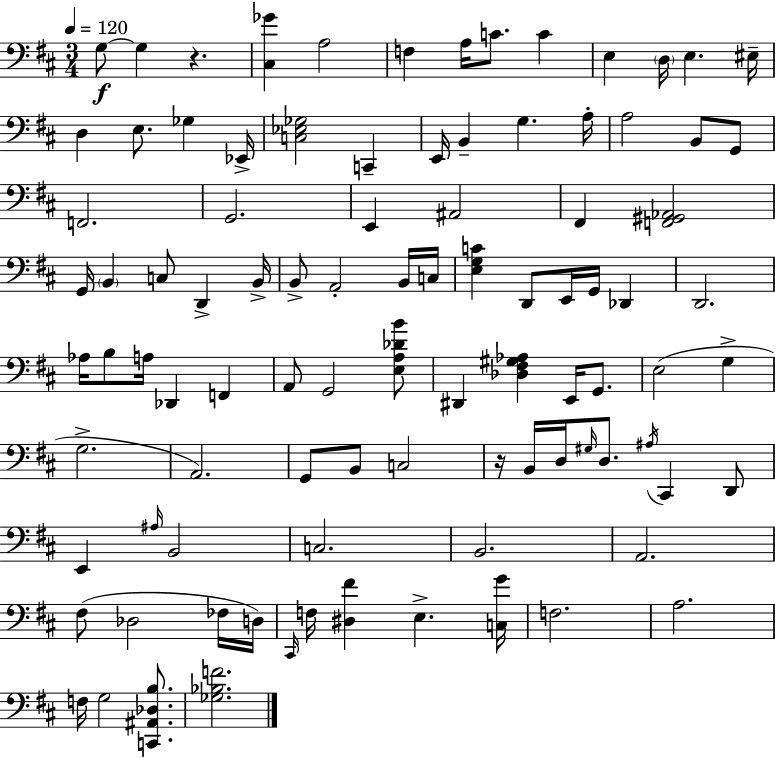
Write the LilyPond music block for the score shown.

{
  \clef bass
  \numericTimeSignature
  \time 3/4
  \key d \major
  \tempo 4 = 120
  g8~\f g4 r4. | <cis ges'>4 a2 | f4 a16 c'8. c'4 | e4 \parenthesize d16 e4. eis16-- | \break d4 e8. ges4 ees,16-> | <c ees ges>2 c,4-- | e,16 b,4-- g4. a16-. | a2 b,8 g,8 | \break f,2. | g,2. | e,4 ais,2 | fis,4 <f, gis, aes,>2 | \break g,16 \parenthesize b,4 c8 d,4-> b,16-> | b,8-> a,2-. b,16 c16 | <e g c'>4 d,8 e,16 g,16 des,4 | d,2. | \break aes16 b8 a16 des,4 f,4 | a,8 g,2 <e a des' b'>8 | dis,4 <des fis gis aes>4 e,16 g,8. | e2( g4-> | \break g2.-> | a,2.) | g,8 b,8 c2 | r16 b,16 d16 \grace { gis16 } d8. \acciaccatura { ais16 } cis,4 d,8 | \break e,4 \grace { ais16 } b,2 | c2. | b,2. | a,2. | \break fis8( des2 fes16 d16) | \grace { cis,16 } f16 <dis fis'>4 e4.-> <c g'>16 | f2. | a2. | \break f16 g2 <c, ais, des b>8. | <ges bes f'>2. | \bar "|."
}